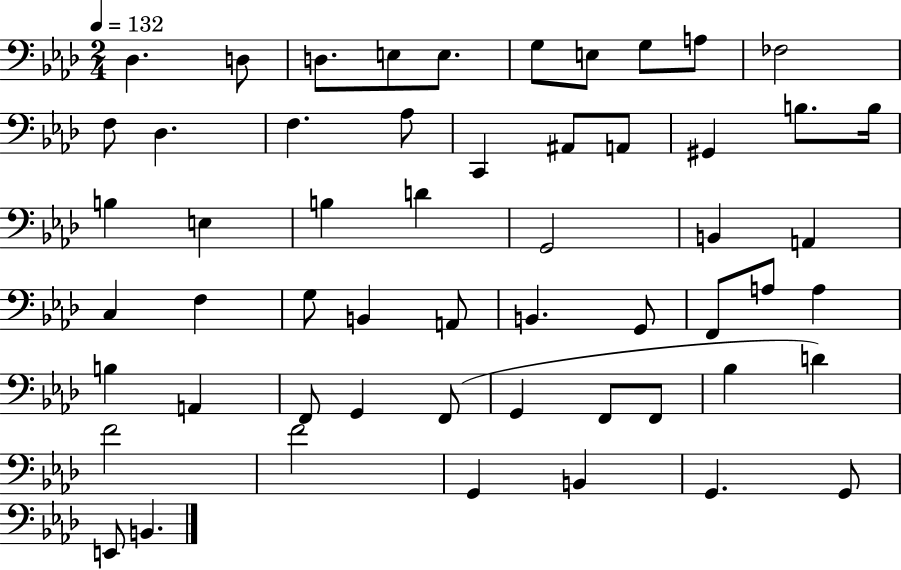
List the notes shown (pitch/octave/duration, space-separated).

Db3/q. D3/e D3/e. E3/e E3/e. G3/e E3/e G3/e A3/e Fb3/h F3/e Db3/q. F3/q. Ab3/e C2/q A#2/e A2/e G#2/q B3/e. B3/s B3/q E3/q B3/q D4/q G2/h B2/q A2/q C3/q F3/q G3/e B2/q A2/e B2/q. G2/e F2/e A3/e A3/q B3/q A2/q F2/e G2/q F2/e G2/q F2/e F2/e Bb3/q D4/q F4/h F4/h G2/q B2/q G2/q. G2/e E2/e B2/q.